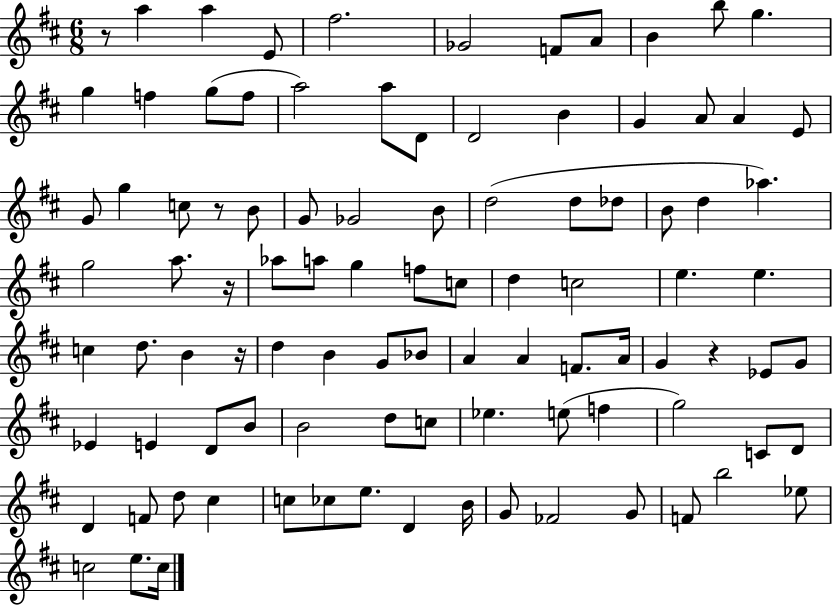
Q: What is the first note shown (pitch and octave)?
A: A5